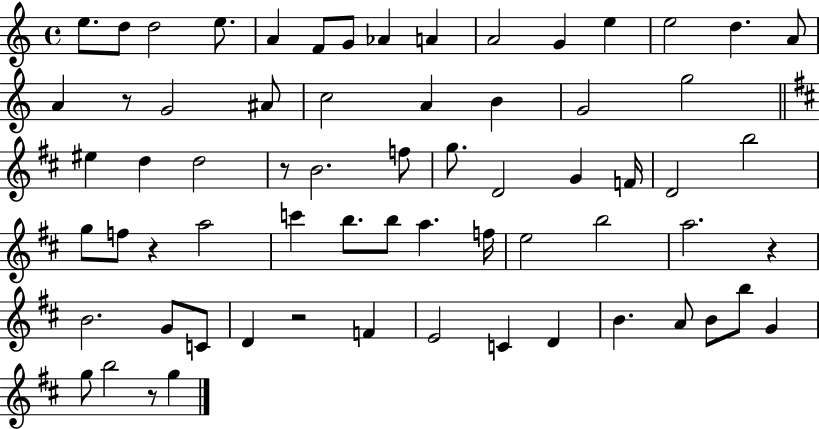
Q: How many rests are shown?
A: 6